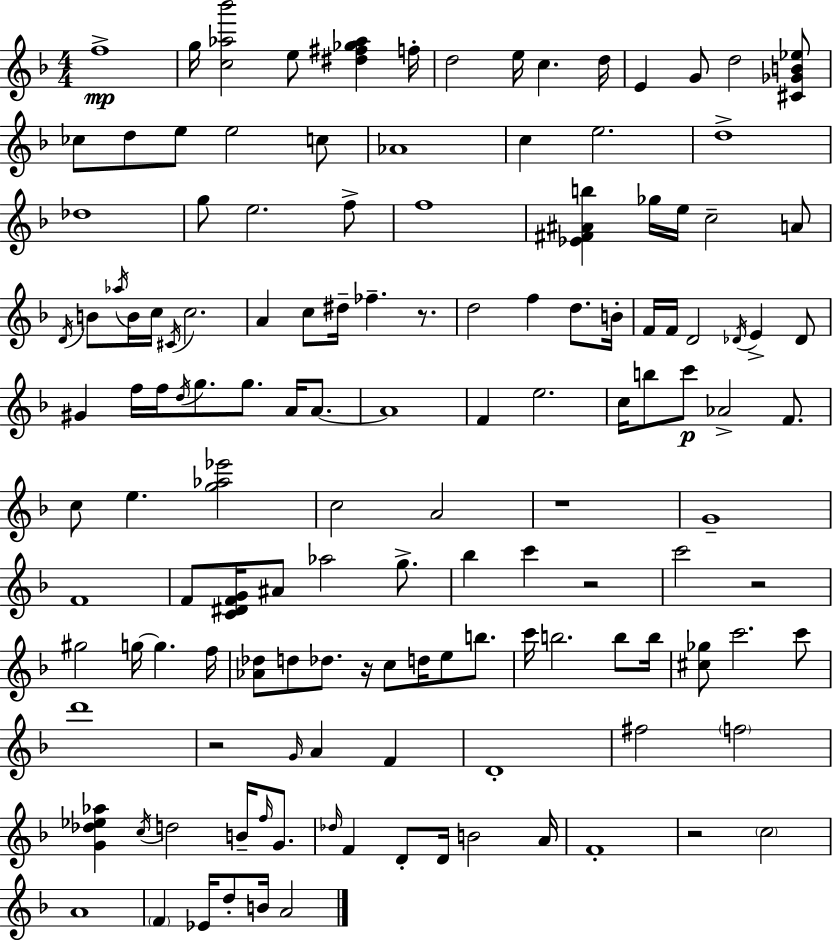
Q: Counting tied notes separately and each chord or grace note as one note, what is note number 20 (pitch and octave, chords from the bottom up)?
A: Ab4